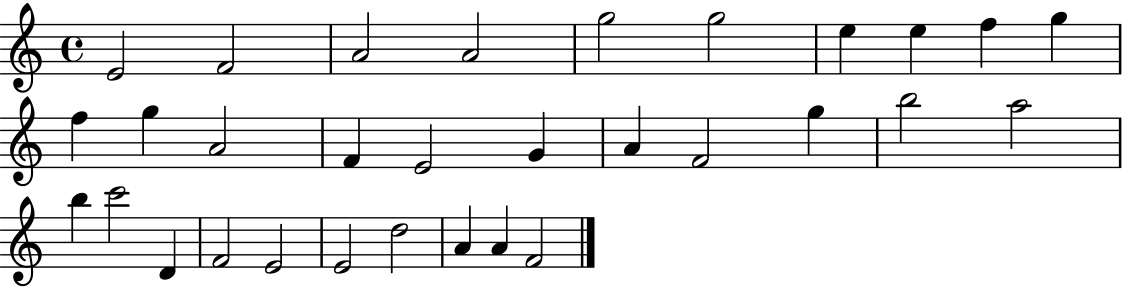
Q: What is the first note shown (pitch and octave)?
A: E4